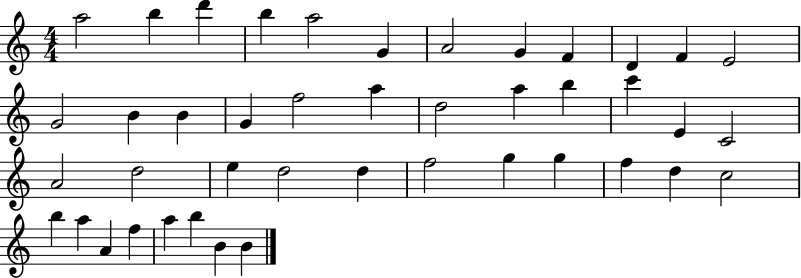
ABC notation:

X:1
T:
M:4/4
L:1/8
K:C
a4 b2 d'2 | b2 a4 G2 | A4 G2 F2 | D2 F2 E4 |
G4 B2 B2 | G2 f4 a2 | d4 a2 b2 | c'2 E2 C4 |
A4 d4 | e2 d4 d2 | f4 g2 g2 | f2 d2 c4 |
b2 a2 A2 f2 | a2 b2 B2 B2 |]